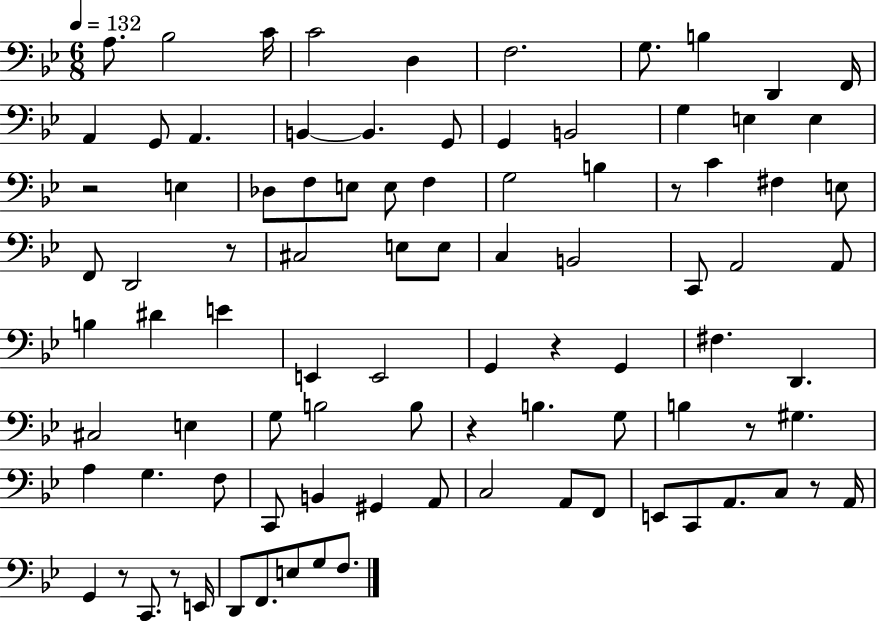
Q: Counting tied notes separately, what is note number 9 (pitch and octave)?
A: D2